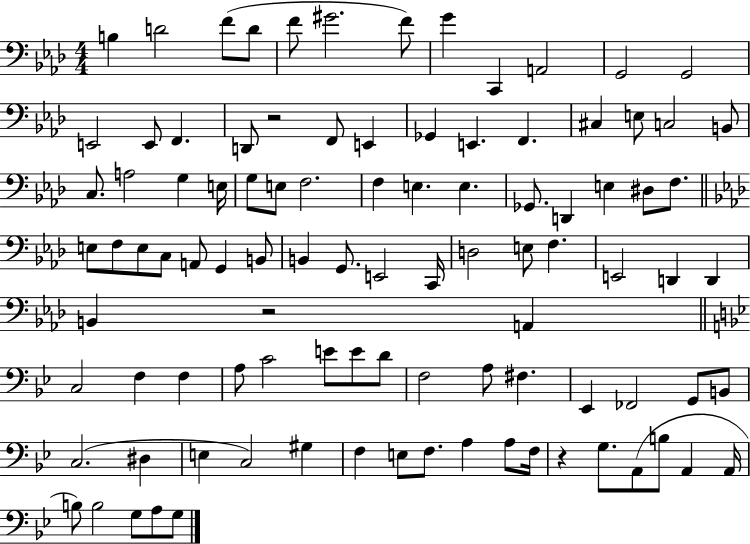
X:1
T:
M:4/4
L:1/8
K:Ab clef=bass
=B,2 =D4 (F =D | F ^G6 F) | G2 C,,2 =A,,4 | G,,4 G,,4 |
=E,,4 =E,, F,,3 | =D,, z4 F,, =E,,2 | _G,,2 =E,,3 F,,3 | ^C,2 =E, =C,4 =B,, |
C,3/2 =A,4 G,2 =E,/2 | G, =E, F,6 | F,2 =E,3 =E,3 | _G,,3/2 =D,,2 =E,2 ^D, F,3/2 ||
K:Fm clef=bass
=E, F, =E, C, =A,, G,,2 =B,, | =B,,2 G,,3/2 =E,,4 C,,/2 | =D,4 =E, F,3 | =E,,4 =D,,2 =D,,2 |
=B,,2 z4 =A,,2 ||
K:Bb clef=bass
C,4 F,2 F,2 | A, C4 =E =E D | F,4 A, ^F,3 | E,,2 _F,,4 G,, =B,, |
(C,6 ^D,2 | =E,2 C,4) ^G,2 | F,2 =E, F,3/2 A,2 A, F,/2 | z2 G,3/2 (A,, =B, A,,2 A,,/2 |
=B,) =B,4 G, A, G, |]